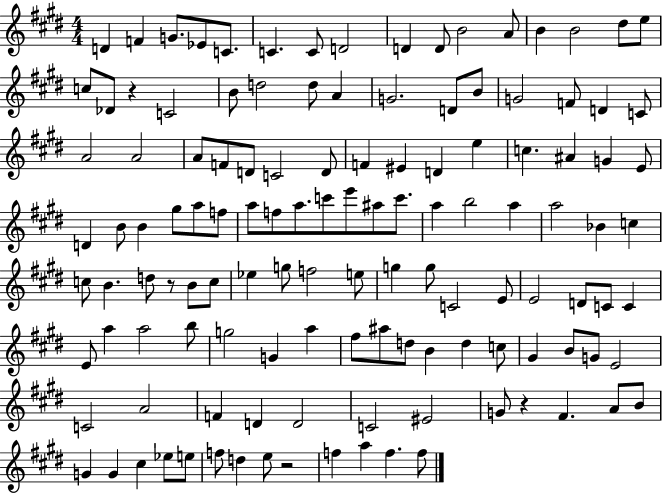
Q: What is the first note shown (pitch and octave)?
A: D4